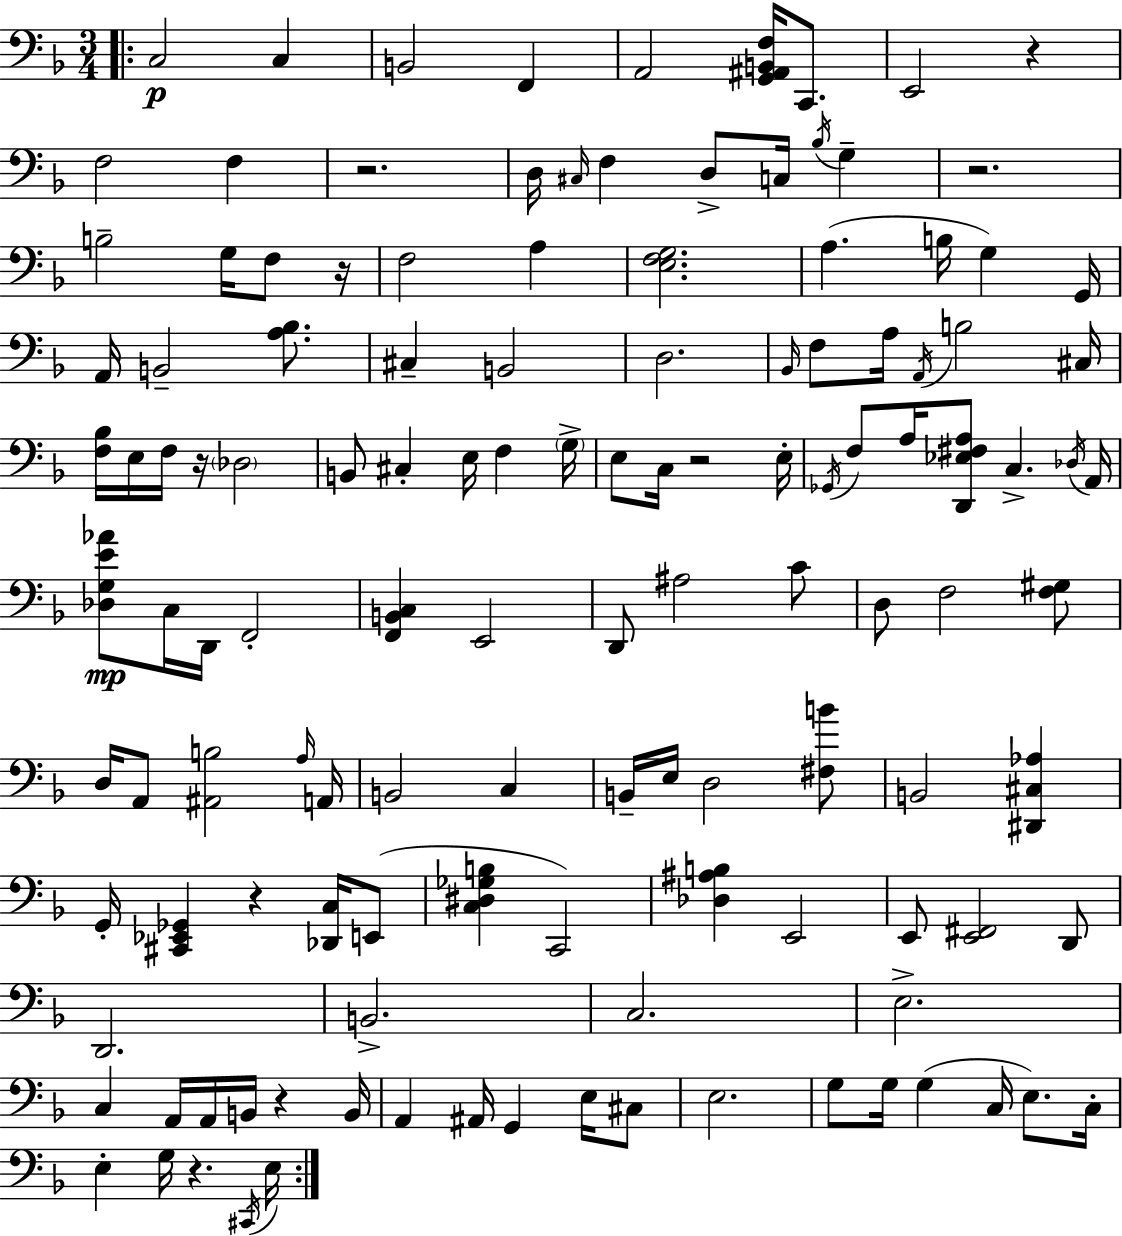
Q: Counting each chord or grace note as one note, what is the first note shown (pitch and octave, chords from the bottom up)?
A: C3